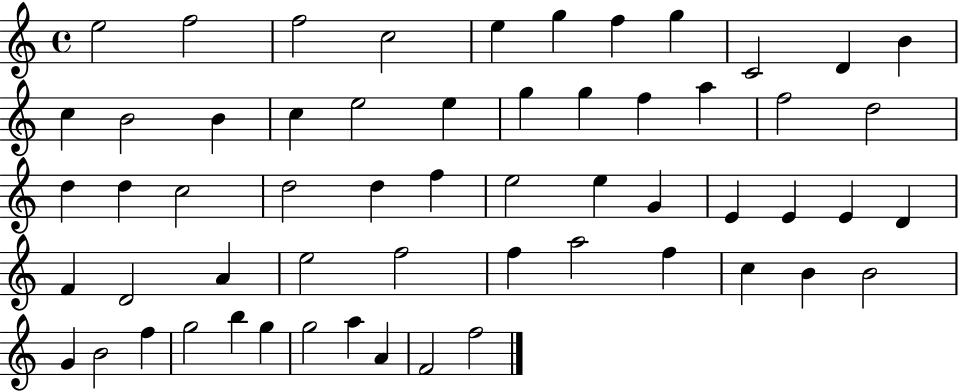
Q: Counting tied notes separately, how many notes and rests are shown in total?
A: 58